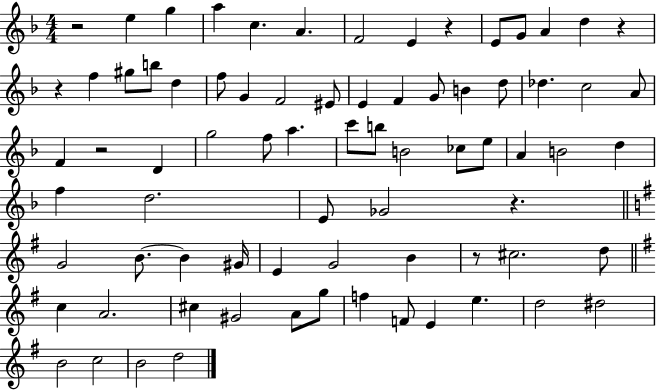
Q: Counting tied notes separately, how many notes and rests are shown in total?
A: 76